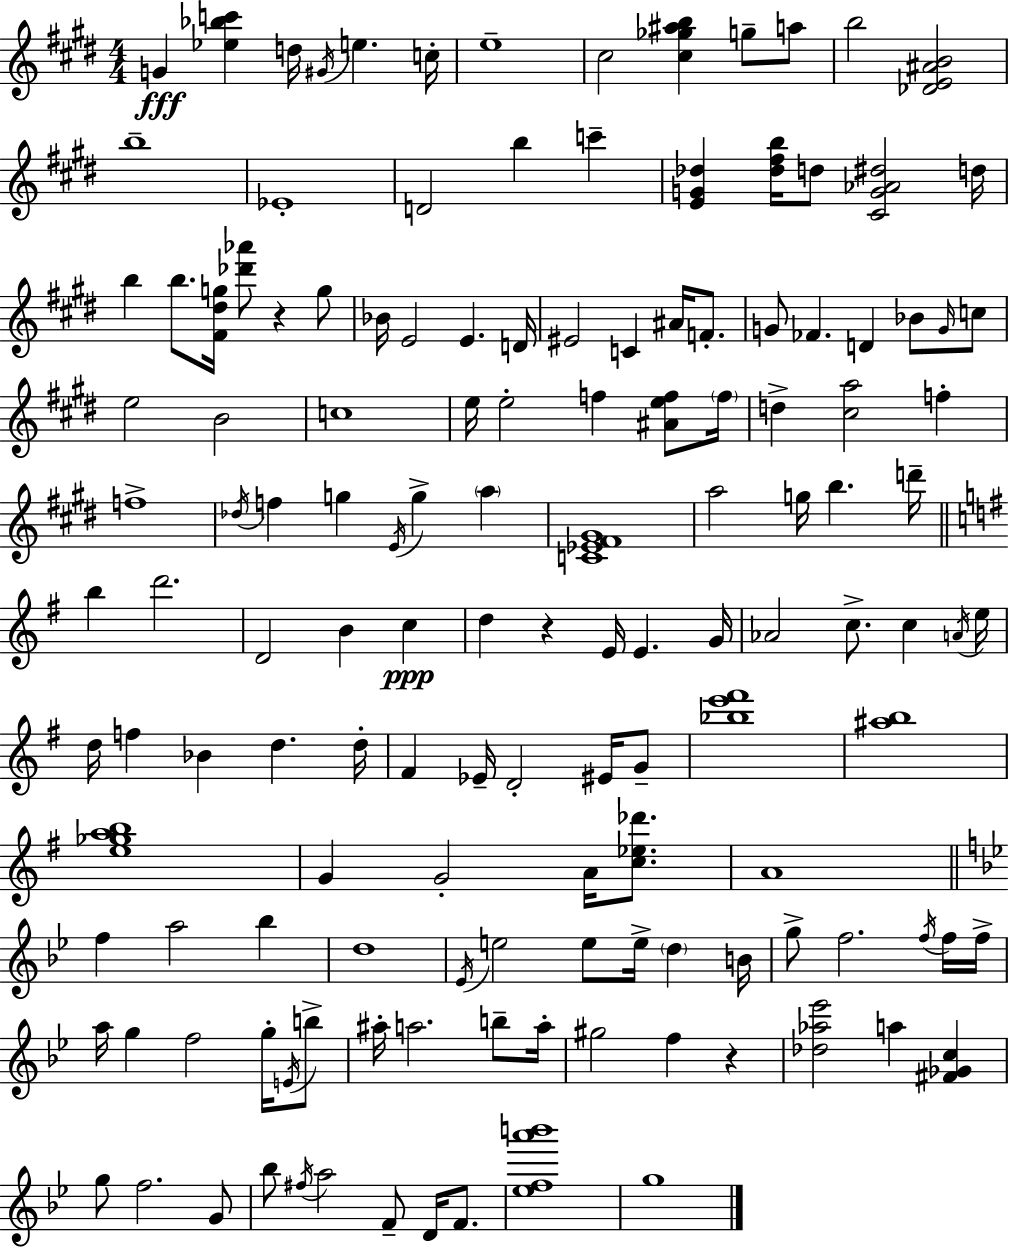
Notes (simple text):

G4/q [Eb5,Bb5,C6]/q D5/s {G#4/s} E5/q. C5/s E5/w C#5/h [C#5,Gb5,A#5,B5]/q G5/e A5/e B5/h [Db4,E4,A#4,B4]/h B5/w Eb4/w D4/h B5/q C6/q [E4,G4,Db5]/q [Db5,F#5,B5]/s D5/e [C#4,G4,Ab4,D#5]/h D5/s B5/q B5/e. [F#4,D#5,G5]/s [Db6,Ab6]/e R/q G5/e Bb4/s E4/h E4/q. D4/s E#4/h C4/q A#4/s F4/e. G4/e Fb4/q. D4/q Bb4/e {G4/s} C5/e E5/h B4/h C5/w E5/s E5/h F5/q [A#4,E5,F5]/e F5/s D5/q [C#5,A5]/h F5/q F5/w {Db5/s} F5/q G5/q {E4/s} G5/q A5/q [C4,Eb4,F#4,G#4]/w A5/h G5/s B5/q. D6/s B5/q D6/h. D4/h B4/q C5/q D5/q R/q E4/s E4/q. G4/s Ab4/h C5/e. C5/q {A4/s} E5/s D5/s F5/q Bb4/q D5/q. D5/s F#4/q Eb4/s D4/h E#4/s G4/e [Bb5,E6,F#6]/w [A#5,B5]/w [E5,Gb5,A5,B5]/w G4/q G4/h A4/s [C5,Eb5,Db6]/e. A4/w F5/q A5/h Bb5/q D5/w {Eb4/s} E5/h E5/e E5/s D5/q B4/s G5/e F5/h. {F5/s} F5/s F5/s A5/s G5/q F5/h G5/s {E4/s} B5/e A#5/s A5/h. B5/e A5/s G#5/h F5/q R/q [Db5,Ab5,Eb6]/h A5/q [F#4,Gb4,C5]/q G5/e F5/h. G4/e Bb5/e {F#5/s} A5/h F4/e D4/s F4/e. [Eb5,F5,A6,B6]/w G5/w